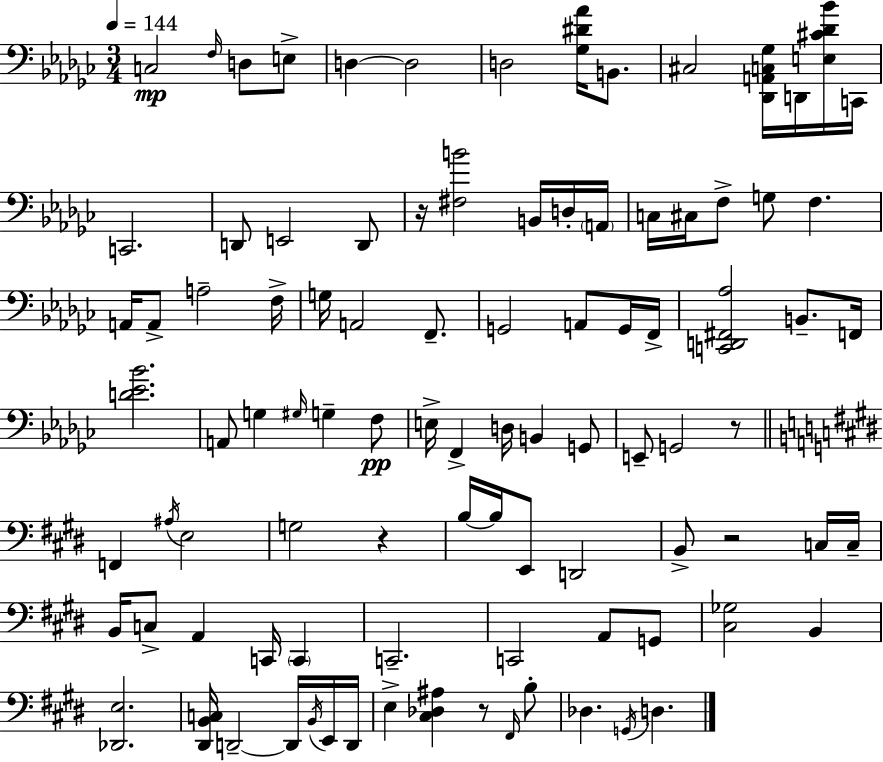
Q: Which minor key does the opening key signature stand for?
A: Eb minor